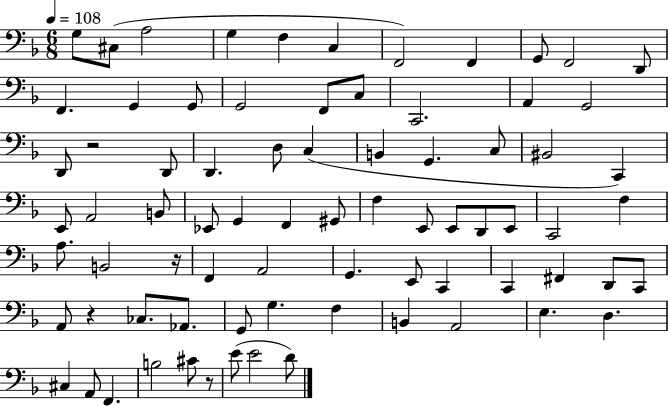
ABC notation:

X:1
T:
M:6/8
L:1/8
Q:1/4=108
K:F clef=bass
G, (^C, A,4 | G,2 F,2 C,2 | F,,4) F,,2 | G,, F,,4 D,, |
F,,3 G,,2 G,, | G,,4 F,, C, | C,,6 | A,,2 G,,4 |
D,, z4 D,, | D,,3 D, (C,2 | =B,,2 G,,3 C, | ^B,,4 C,,2) |
E,, A,,4 =B,, | _E,, G,,2 F,,2 ^G,, | F,2 E,, E,, D,, E,, | C,,4 F,2 |
A,3/2 =B,,4 z/2 | F,,2 A,,4 | G,,3 E,, C,,2 | C,,2 ^F,,2 D,, C,, |
A,, z2 _C,3/2 _A,,3/2 | G,, G,3 F,2 | =B,,2 A,,4 | E,3 D,3 |
^C,2 A,, F,,3 | =B,4 ^C z | (E E4 D) |]